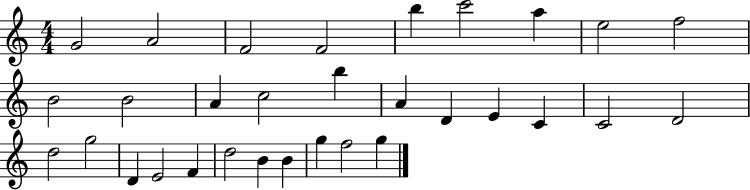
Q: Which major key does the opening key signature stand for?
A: C major